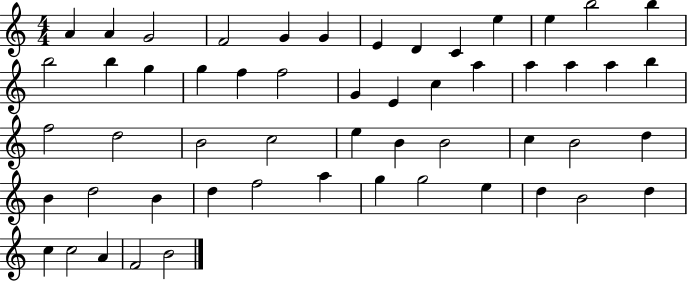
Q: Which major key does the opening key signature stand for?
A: C major